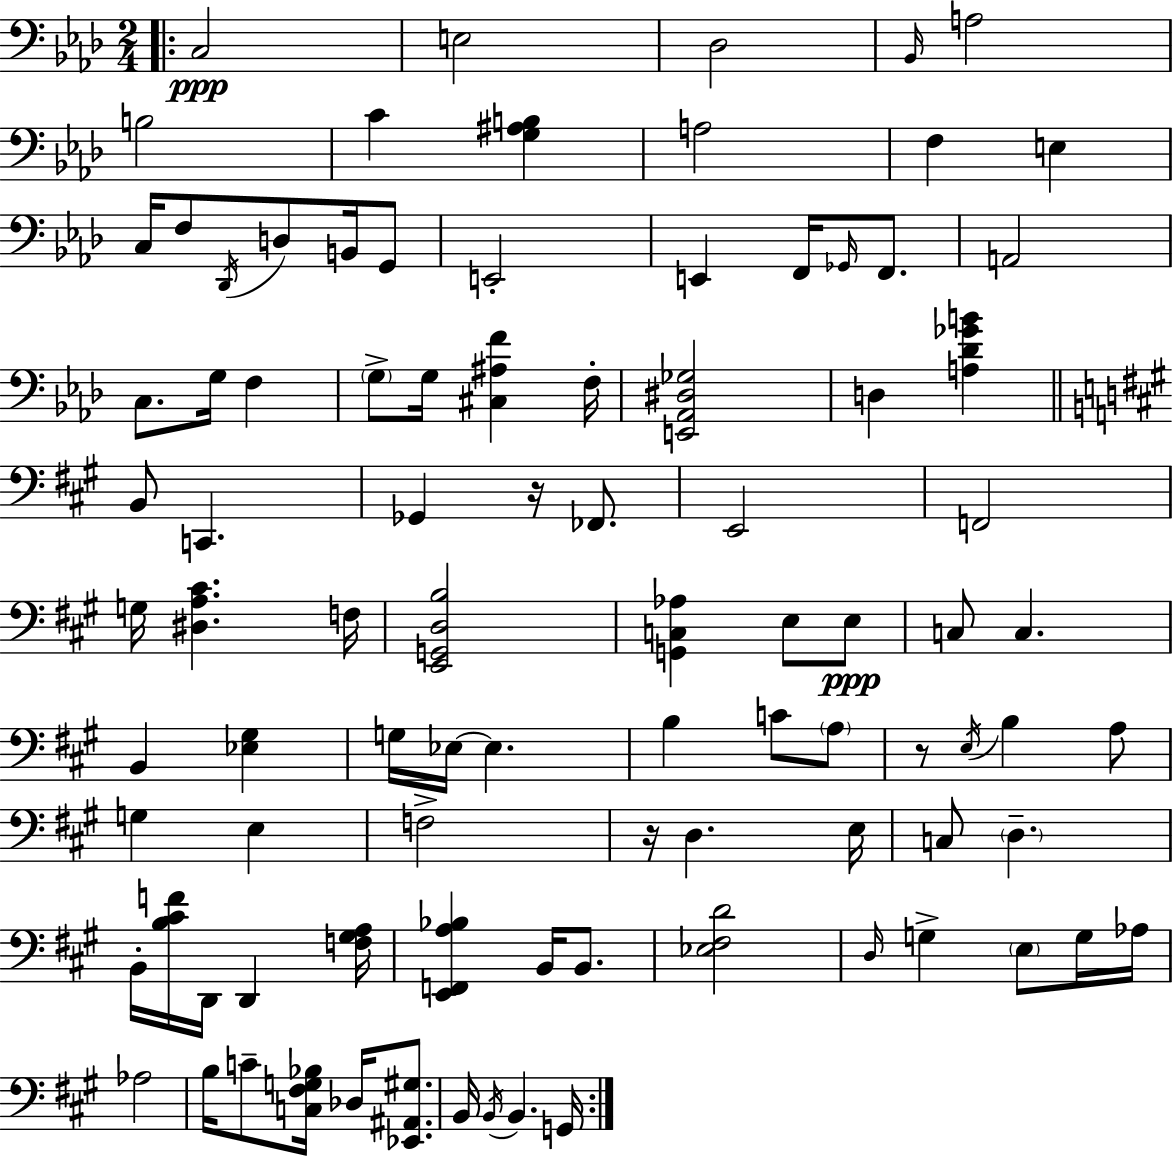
{
  \clef bass
  \numericTimeSignature
  \time 2/4
  \key f \minor
  \repeat volta 2 { \bar ".|:" c2\ppp | e2 | des2 | \grace { bes,16 } a2 | \break b2 | c'4 <g ais b>4 | a2 | f4 e4 | \break c16 f8 \acciaccatura { des,16 } d8 b,16 g,8 | e,2-. | e,4 f,16 \grace { ges,16 } f,8. | a,2 | \break c8. g16 f4 | \parenthesize g8-> g16 <cis ais f'>4 f16-. | <e, aes, dis ges>2 | d4 <a des' ges' b'>4 | \break \bar "||" \break \key a \major b,8 c,4. | ges,4 r16 fes,8. | e,2 | f,2 | \break g16 <dis a cis'>4. f16 | <e, g, d b>2 | <g, c aes>4 e8 e8\ppp | c8 c4. | \break b,4 <ees gis>4 | g16 ees16~ ees4. | b4 c'8 \parenthesize a8 | r8 \acciaccatura { e16 } b4 a8 | \break g4 e4 | f2-> | r16 d4. e16 | c8 \parenthesize d4.-- | \break b,16-. <b cis' f'>16 d,16 d,4 <f gis a>16 | <e, f, a bes>4 b,16 b,8. | <ees fis d'>2 | \grace { d16 } g4-> \parenthesize e8 g16 aes16 | \break aes2 | b16 c'8-- <c fis g bes>16 des16 <ees, ais, gis>8. | b,16 \acciaccatura { b,16 } b,4. g,16 | }
}